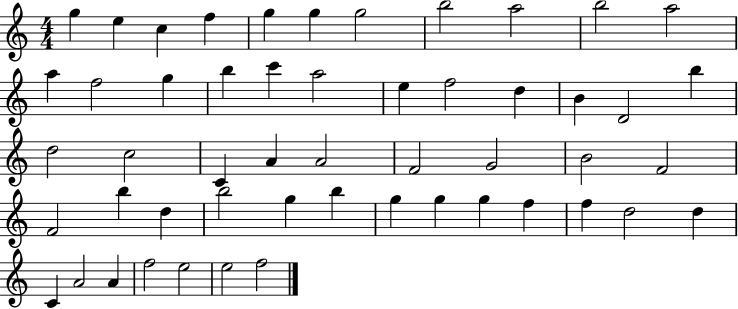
{
  \clef treble
  \numericTimeSignature
  \time 4/4
  \key c \major
  g''4 e''4 c''4 f''4 | g''4 g''4 g''2 | b''2 a''2 | b''2 a''2 | \break a''4 f''2 g''4 | b''4 c'''4 a''2 | e''4 f''2 d''4 | b'4 d'2 b''4 | \break d''2 c''2 | c'4 a'4 a'2 | f'2 g'2 | b'2 f'2 | \break f'2 b''4 d''4 | b''2 g''4 b''4 | g''4 g''4 g''4 f''4 | f''4 d''2 d''4 | \break c'4 a'2 a'4 | f''2 e''2 | e''2 f''2 | \bar "|."
}